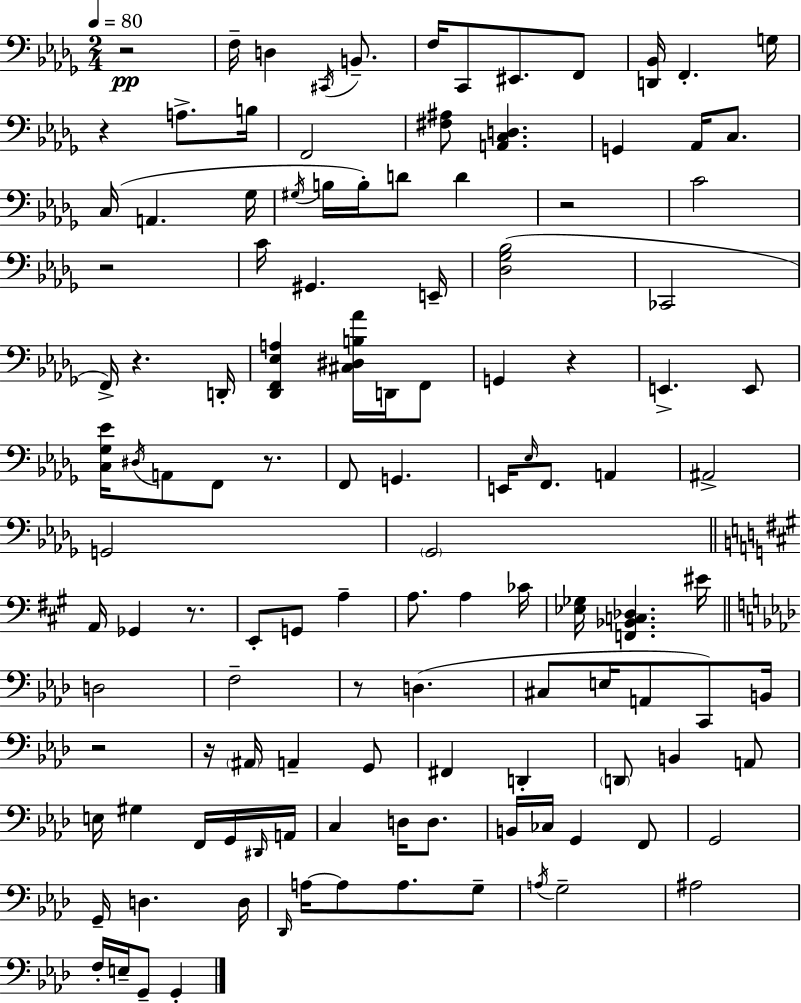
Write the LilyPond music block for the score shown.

{
  \clef bass
  \numericTimeSignature
  \time 2/4
  \key bes \minor
  \tempo 4 = 80
  r2\pp | f16-- d4 \acciaccatura { cis,16 } b,8.-- | f16 c,8 eis,8. f,8 | <d, bes,>16 f,4.-. g16 | \break r4 a8.-> b16 | f,2 | <fis ais>8 <a, c d>4. | g,4 aes,16 c8. | \break c16( a,4. ges16 | \acciaccatura { gis16 } b16 b16-.) d'8 d'4 | r2 | c'2 | \break r2 | c'16 gis,4. e,16-- | <des ges bes>2( | ces,2 | \break f,16->) r4. d,16-. | <des, f, ees a>4 <cis dis b aes'>16 d,16 f,8 | g,4 r4 | e,4.-> e,8 | \break <c ges ees'>16 \acciaccatura { dis16 } a,8 f,8 r8. | f,8 g,4. | e,16 \grace { ees16 } f,8. a,4 | ais,2-> | \break g,2 | \parenthesize ges,2 | \bar "||" \break \key a \major a,16 ges,4 r8. | e,8-. g,8 a4-- | a8. a4 ces'16 | <ees ges>16 <f, bes, c des>4. eis'16 | \break \bar "||" \break \key aes \major d2 | f2-- | r8 d4.( | cis8 e16 a,8 c,8) b,16 | \break r2 | r16 \parenthesize ais,16 a,4-- g,8 | fis,4 d,4-. | \parenthesize d,8 b,4 a,8 | \break e16 gis4 f,16 g,16 \grace { dis,16 } a,16 | c4 d16 d8. | b,16 ces16 g,4 f,8 | g,2 | \break g,16-- d4. d16 | \grace { des,16 } a16~ a8 a8. g8-- | \acciaccatura { a16 } g2-- | ais2 | \break f16-. e16-- g,8-- g,4-. | \bar "|."
}